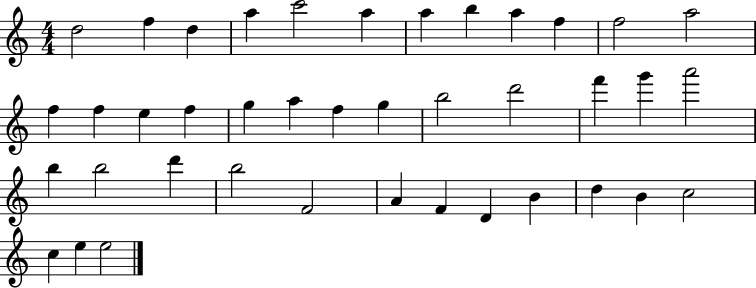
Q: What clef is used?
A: treble